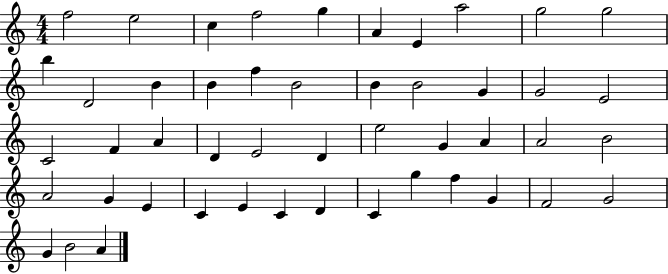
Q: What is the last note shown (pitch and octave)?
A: A4